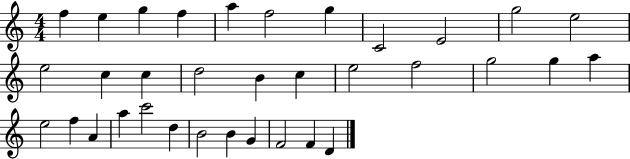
X:1
T:
M:4/4
L:1/8
K:C
f2 e2 g2 f2 | a2 f4 g2 | C4 E4 | g4 e4 |
e4 c2 c2 | d4 B2 c2 | e4 f4 | g4 g2 a2 |
e4 f2 A2 | a2 c'4 d2 | B4 B2 G2 | F4 F2 D2 |]